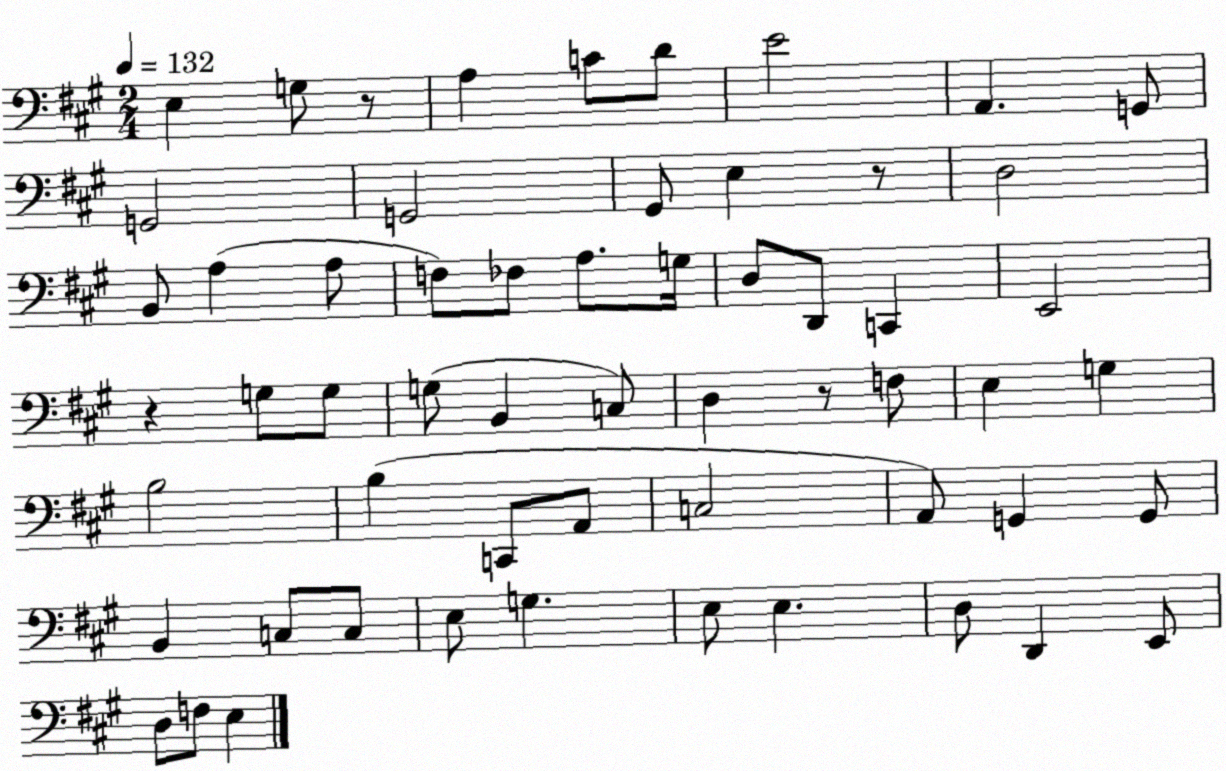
X:1
T:
M:2/4
L:1/8
Q:1/4=132
K:A clef=bass
E,2 =G, z | A,2 =C D | E4 | A,,3 =G,, |
=G,,4 | =G,,4 | G,, E,2 z | D,4 |
B,, (A,2 A, | =F,) _F, A,3/2 =G,/2 | D, D,, =C,,2 | E,,4 |
z2 =G, =G, | (=G, B,,2 =C,) | D,2 z =F, | E,2 =G,2 |
B,4 | (B,2 =C,, A,, | =C,4 | A,,) =G,,2 =G,, |
B,,2 =C, =C, | E, =G,3 | E, E,3 | D, D,,2 E,, |
D, =F, E,2 |]